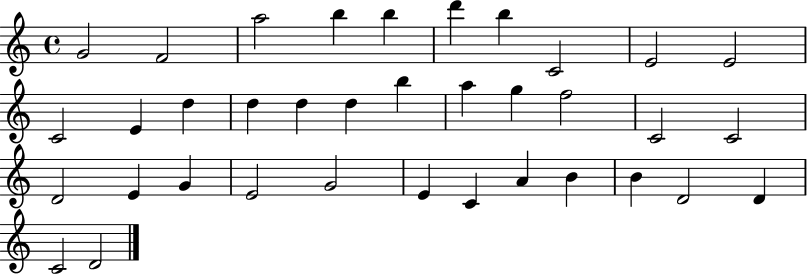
G4/h F4/h A5/h B5/q B5/q D6/q B5/q C4/h E4/h E4/h C4/h E4/q D5/q D5/q D5/q D5/q B5/q A5/q G5/q F5/h C4/h C4/h D4/h E4/q G4/q E4/h G4/h E4/q C4/q A4/q B4/q B4/q D4/h D4/q C4/h D4/h